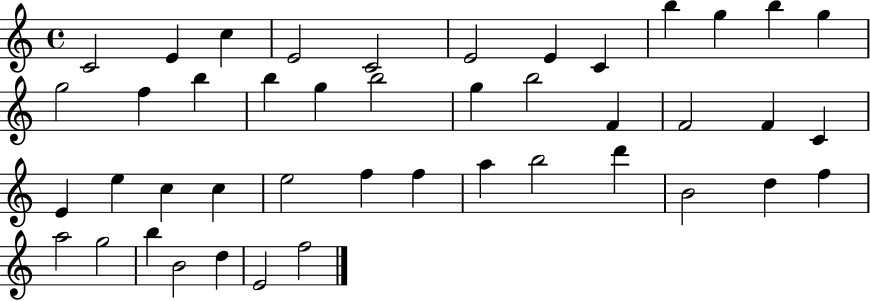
{
  \clef treble
  \time 4/4
  \defaultTimeSignature
  \key c \major
  c'2 e'4 c''4 | e'2 c'2 | e'2 e'4 c'4 | b''4 g''4 b''4 g''4 | \break g''2 f''4 b''4 | b''4 g''4 b''2 | g''4 b''2 f'4 | f'2 f'4 c'4 | \break e'4 e''4 c''4 c''4 | e''2 f''4 f''4 | a''4 b''2 d'''4 | b'2 d''4 f''4 | \break a''2 g''2 | b''4 b'2 d''4 | e'2 f''2 | \bar "|."
}